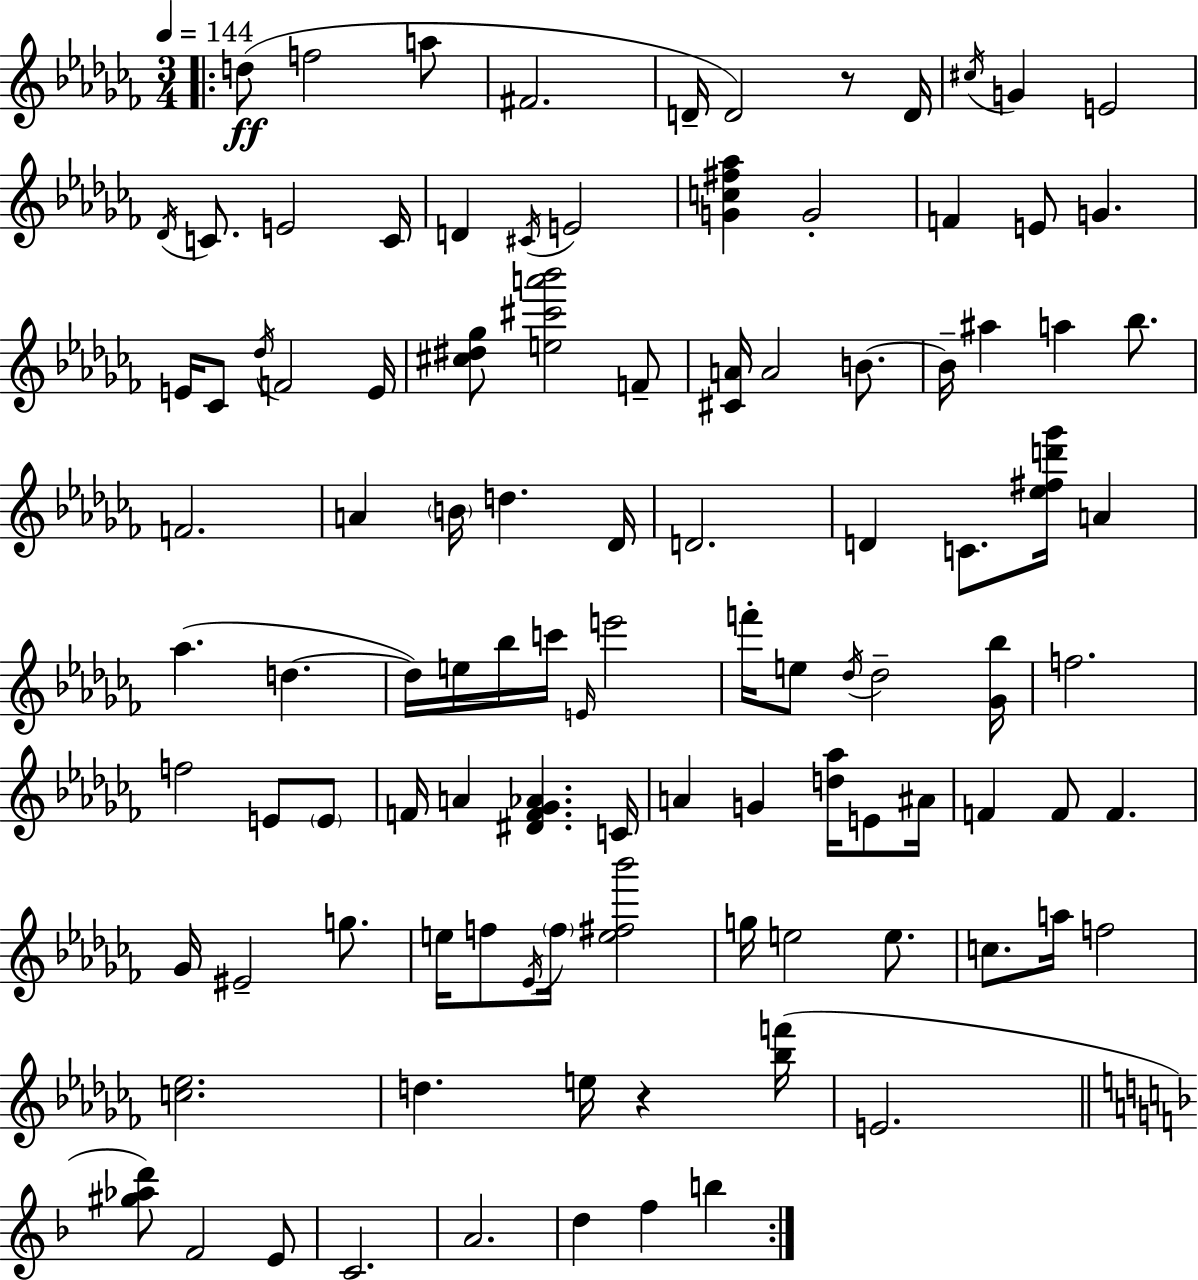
D5/e F5/h A5/e F#4/h. D4/s D4/h R/e D4/s {C#5/s} G4/q E4/h {Db4/s} C4/e. E4/h C4/s D4/q {C#4/s} E4/h [G4,C5,F#5,Ab5]/q G4/h F4/q E4/e G4/q. E4/s Cb4/e {Db5/s} F4/h E4/s [C#5,D#5,Gb5]/e [E5,C#6,A6,Bb6]/h F4/e [C#4,A4]/s A4/h B4/e. B4/s A#5/q A5/q Bb5/e. F4/h. A4/q B4/s D5/q. Db4/s D4/h. D4/q C4/e. [Eb5,F#5,D6,Gb6]/s A4/q Ab5/q. D5/q. D5/s E5/s Bb5/s C6/s {E4/s} E6/h F6/s E5/e {Db5/s} Db5/h [Gb4,Bb5]/s F5/h. F5/h E4/e E4/e F4/s A4/q [D#4,F4,Gb4,Ab4]/q. C4/s A4/q G4/q [D5,Ab5]/s E4/e A#4/s F4/q F4/e F4/q. Gb4/s E#4/h G5/e. E5/s F5/e {Eb4/s} F5/s [E5,F#5,Bb6]/h G5/s E5/h E5/e. C5/e. A5/s F5/h [C5,Eb5]/h. D5/q. E5/s R/q [Bb5,F6]/s E4/h. [G#5,Ab5,D6]/e F4/h E4/e C4/h. A4/h. D5/q F5/q B5/q